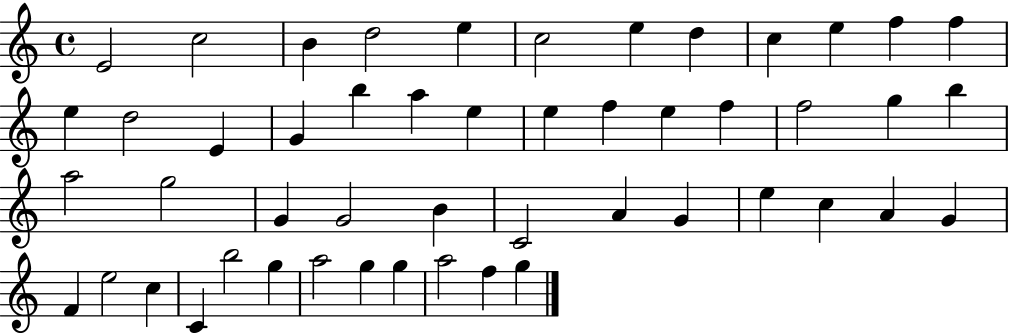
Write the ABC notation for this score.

X:1
T:
M:C
L:1/8
K:C
E4 c4 | B2 d4 e2 | c4 e2 d2 | c2 e2 f2 f2 |
e2 d4 E2 | G2 b2 a2 e2 | e2 f2 e2 f2 | f4 g2 b2 |
a4 g4 | G2 G4 B2 | C4 A2 G2 | e2 c2 A2 G2 |
F2 e4 c2 | C2 b4 g2 | a4 g2 g2 | a4 f2 g2 |]